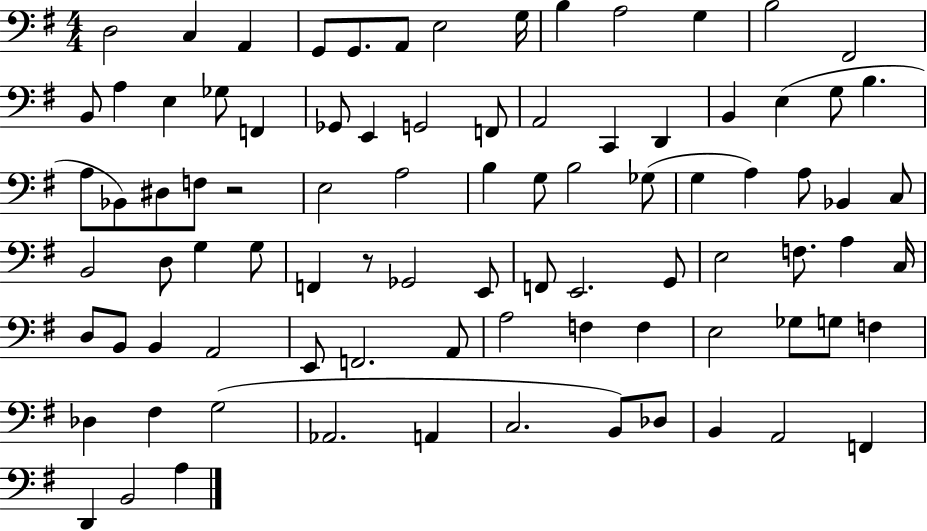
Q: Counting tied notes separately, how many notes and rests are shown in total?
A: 88